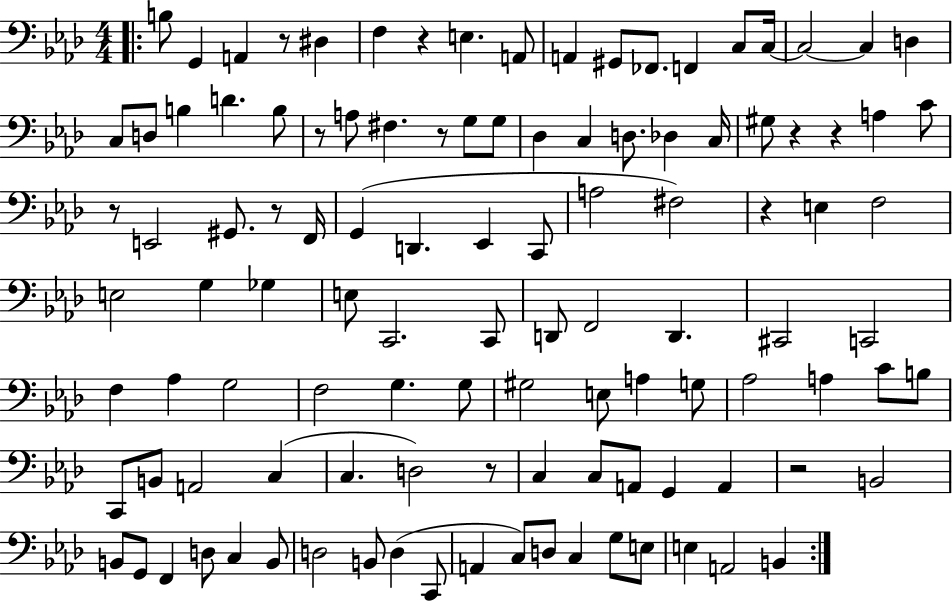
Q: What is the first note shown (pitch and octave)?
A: B3